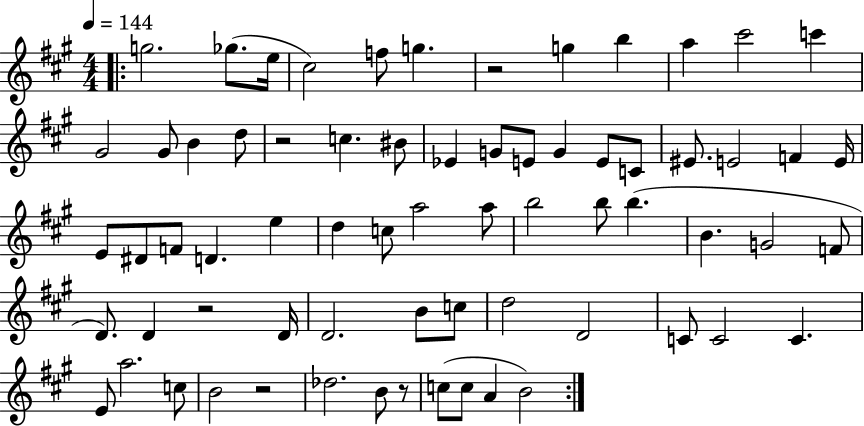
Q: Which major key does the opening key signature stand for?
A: A major